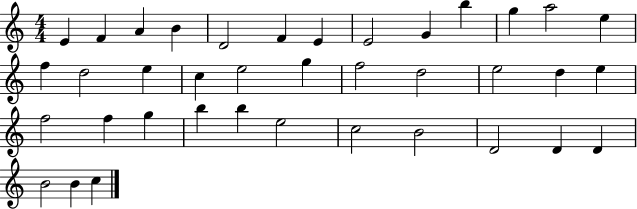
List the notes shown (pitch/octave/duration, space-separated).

E4/q F4/q A4/q B4/q D4/h F4/q E4/q E4/h G4/q B5/q G5/q A5/h E5/q F5/q D5/h E5/q C5/q E5/h G5/q F5/h D5/h E5/h D5/q E5/q F5/h F5/q G5/q B5/q B5/q E5/h C5/h B4/h D4/h D4/q D4/q B4/h B4/q C5/q